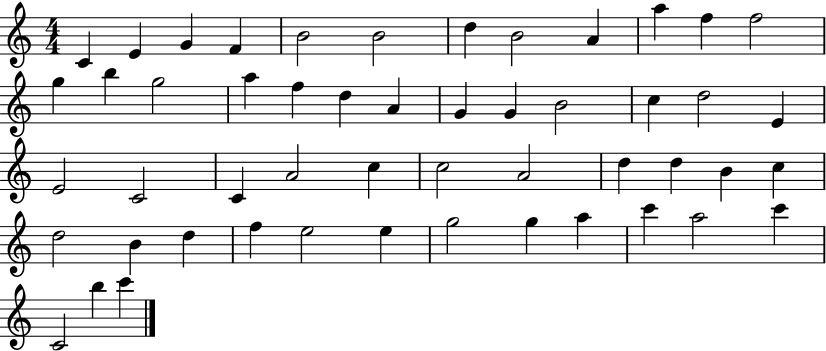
X:1
T:
M:4/4
L:1/8
K:C
C2 E2 G2 F2 | B4 B4 | d2 B4 A2 | a2 f2 f4 |
g2 b2 g4 | a2 f2 d2 A2 | G2 G2 B4 | c2 d4 E2 |
E4 C4 | C2 A4 c2 | c4 A4 | d2 d2 B2 c2 |
d4 B2 d2 | f2 e4 e2 | g4 g2 a2 | c'2 a4 c'2 |
C4 b2 c'2 |]